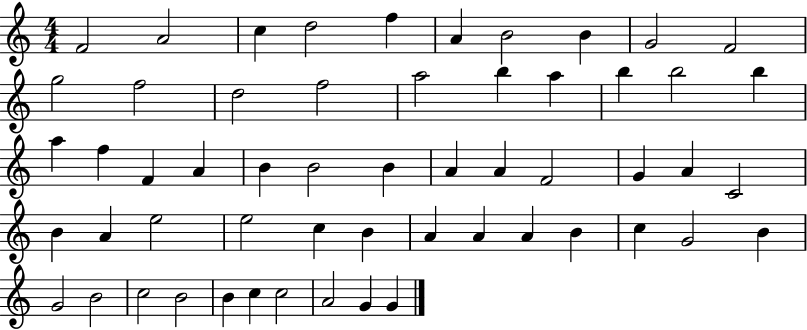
X:1
T:
M:4/4
L:1/8
K:C
F4 A4 | c2 d4 f2 | A2 B4 B2 | G4 F4 |
g4 f4 | d4 f4 | a4 b2 a2 | b2 b4 b2 |
a2 f2 F2 A2 | B2 B4 B2 | A2 A2 F4 | G2 A2 C4 |
B2 A2 e4 | e4 c2 B2 | A2 A2 A2 B2 | c2 G4 B2 |
G4 B4 | c4 B4 | B2 c2 c4 | A4 G2 G2 |]